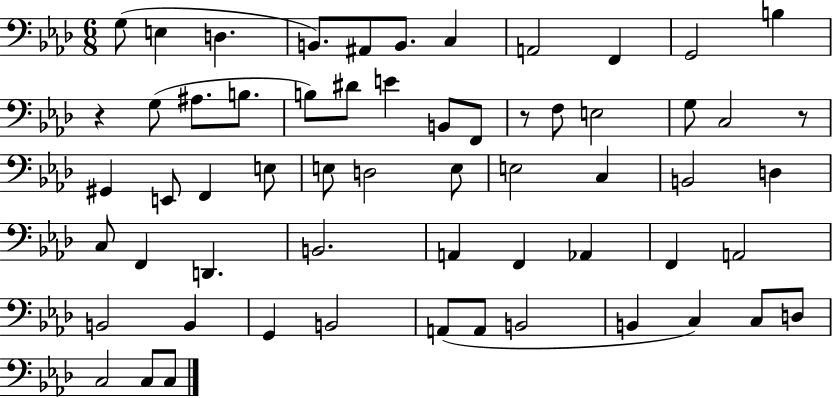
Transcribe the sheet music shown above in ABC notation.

X:1
T:
M:6/8
L:1/8
K:Ab clef=bass
(G, =E,2 =D,3 | =B,,3/2) ^A,, =B,,3/2 C,2 | =A,,4 F,,2 | G,,4 =B,2 |
z2 (G, ^A,3/2 =B,3/2 | =B,) ^D =E2 =B,, F,, | z F, =E,4 | G, C,4 z |
^G,,2 =E,, F,,2 =E, | =E, =D,4 =E, | =E,4 C,2 | =B,,4 =D,2 |
C, F,,2 =D,,3 | =B,,6 | =A,,2 F,,2 _A,,2 | F,,2 =A,,4 |
=B,,4 =B,,2 | G,,2 =B,,4 | (=A,, =A,, =B,,4 | =B,,2 C,2) C, =D, |
C,4 C, C, |]